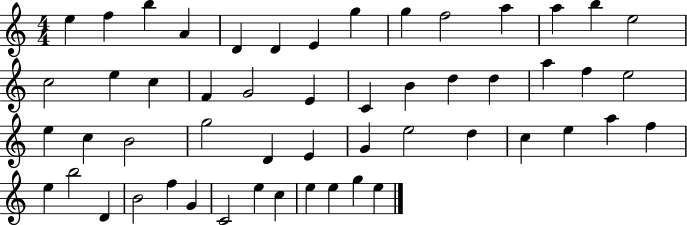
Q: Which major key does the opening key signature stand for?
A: C major